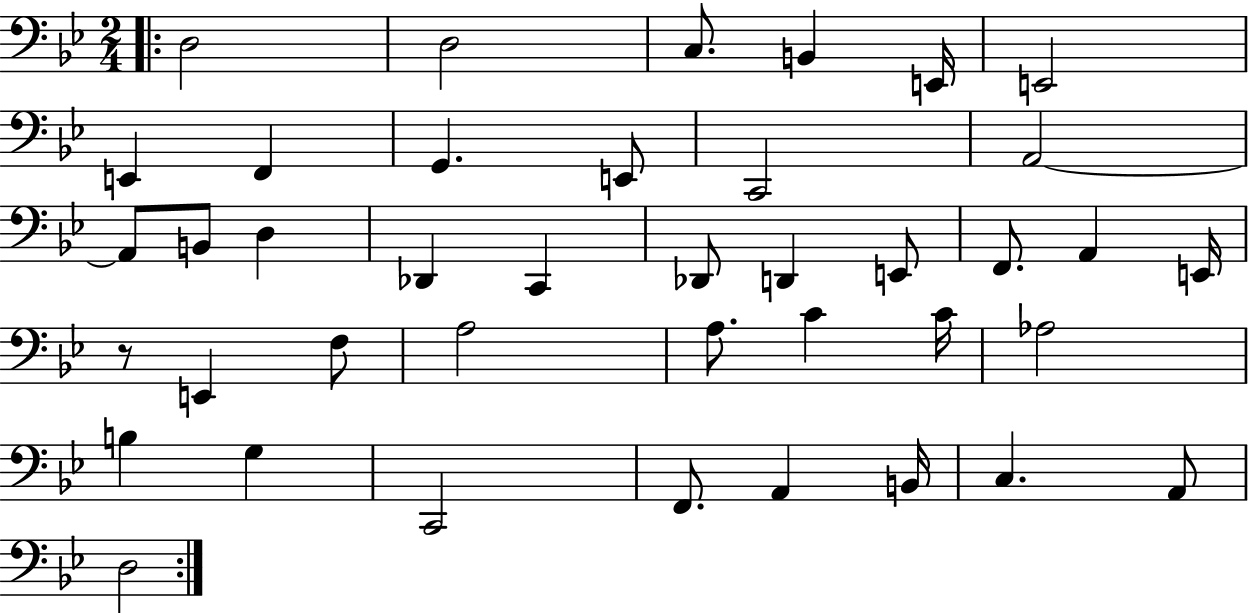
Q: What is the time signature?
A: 2/4